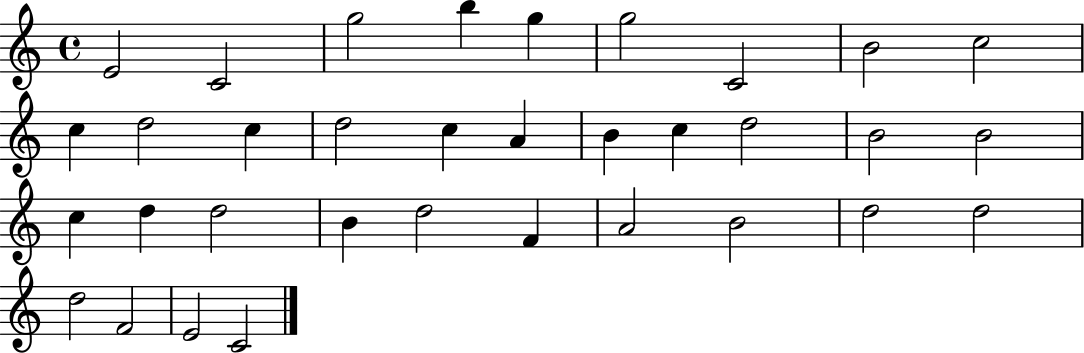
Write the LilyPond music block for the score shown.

{
  \clef treble
  \time 4/4
  \defaultTimeSignature
  \key c \major
  e'2 c'2 | g''2 b''4 g''4 | g''2 c'2 | b'2 c''2 | \break c''4 d''2 c''4 | d''2 c''4 a'4 | b'4 c''4 d''2 | b'2 b'2 | \break c''4 d''4 d''2 | b'4 d''2 f'4 | a'2 b'2 | d''2 d''2 | \break d''2 f'2 | e'2 c'2 | \bar "|."
}